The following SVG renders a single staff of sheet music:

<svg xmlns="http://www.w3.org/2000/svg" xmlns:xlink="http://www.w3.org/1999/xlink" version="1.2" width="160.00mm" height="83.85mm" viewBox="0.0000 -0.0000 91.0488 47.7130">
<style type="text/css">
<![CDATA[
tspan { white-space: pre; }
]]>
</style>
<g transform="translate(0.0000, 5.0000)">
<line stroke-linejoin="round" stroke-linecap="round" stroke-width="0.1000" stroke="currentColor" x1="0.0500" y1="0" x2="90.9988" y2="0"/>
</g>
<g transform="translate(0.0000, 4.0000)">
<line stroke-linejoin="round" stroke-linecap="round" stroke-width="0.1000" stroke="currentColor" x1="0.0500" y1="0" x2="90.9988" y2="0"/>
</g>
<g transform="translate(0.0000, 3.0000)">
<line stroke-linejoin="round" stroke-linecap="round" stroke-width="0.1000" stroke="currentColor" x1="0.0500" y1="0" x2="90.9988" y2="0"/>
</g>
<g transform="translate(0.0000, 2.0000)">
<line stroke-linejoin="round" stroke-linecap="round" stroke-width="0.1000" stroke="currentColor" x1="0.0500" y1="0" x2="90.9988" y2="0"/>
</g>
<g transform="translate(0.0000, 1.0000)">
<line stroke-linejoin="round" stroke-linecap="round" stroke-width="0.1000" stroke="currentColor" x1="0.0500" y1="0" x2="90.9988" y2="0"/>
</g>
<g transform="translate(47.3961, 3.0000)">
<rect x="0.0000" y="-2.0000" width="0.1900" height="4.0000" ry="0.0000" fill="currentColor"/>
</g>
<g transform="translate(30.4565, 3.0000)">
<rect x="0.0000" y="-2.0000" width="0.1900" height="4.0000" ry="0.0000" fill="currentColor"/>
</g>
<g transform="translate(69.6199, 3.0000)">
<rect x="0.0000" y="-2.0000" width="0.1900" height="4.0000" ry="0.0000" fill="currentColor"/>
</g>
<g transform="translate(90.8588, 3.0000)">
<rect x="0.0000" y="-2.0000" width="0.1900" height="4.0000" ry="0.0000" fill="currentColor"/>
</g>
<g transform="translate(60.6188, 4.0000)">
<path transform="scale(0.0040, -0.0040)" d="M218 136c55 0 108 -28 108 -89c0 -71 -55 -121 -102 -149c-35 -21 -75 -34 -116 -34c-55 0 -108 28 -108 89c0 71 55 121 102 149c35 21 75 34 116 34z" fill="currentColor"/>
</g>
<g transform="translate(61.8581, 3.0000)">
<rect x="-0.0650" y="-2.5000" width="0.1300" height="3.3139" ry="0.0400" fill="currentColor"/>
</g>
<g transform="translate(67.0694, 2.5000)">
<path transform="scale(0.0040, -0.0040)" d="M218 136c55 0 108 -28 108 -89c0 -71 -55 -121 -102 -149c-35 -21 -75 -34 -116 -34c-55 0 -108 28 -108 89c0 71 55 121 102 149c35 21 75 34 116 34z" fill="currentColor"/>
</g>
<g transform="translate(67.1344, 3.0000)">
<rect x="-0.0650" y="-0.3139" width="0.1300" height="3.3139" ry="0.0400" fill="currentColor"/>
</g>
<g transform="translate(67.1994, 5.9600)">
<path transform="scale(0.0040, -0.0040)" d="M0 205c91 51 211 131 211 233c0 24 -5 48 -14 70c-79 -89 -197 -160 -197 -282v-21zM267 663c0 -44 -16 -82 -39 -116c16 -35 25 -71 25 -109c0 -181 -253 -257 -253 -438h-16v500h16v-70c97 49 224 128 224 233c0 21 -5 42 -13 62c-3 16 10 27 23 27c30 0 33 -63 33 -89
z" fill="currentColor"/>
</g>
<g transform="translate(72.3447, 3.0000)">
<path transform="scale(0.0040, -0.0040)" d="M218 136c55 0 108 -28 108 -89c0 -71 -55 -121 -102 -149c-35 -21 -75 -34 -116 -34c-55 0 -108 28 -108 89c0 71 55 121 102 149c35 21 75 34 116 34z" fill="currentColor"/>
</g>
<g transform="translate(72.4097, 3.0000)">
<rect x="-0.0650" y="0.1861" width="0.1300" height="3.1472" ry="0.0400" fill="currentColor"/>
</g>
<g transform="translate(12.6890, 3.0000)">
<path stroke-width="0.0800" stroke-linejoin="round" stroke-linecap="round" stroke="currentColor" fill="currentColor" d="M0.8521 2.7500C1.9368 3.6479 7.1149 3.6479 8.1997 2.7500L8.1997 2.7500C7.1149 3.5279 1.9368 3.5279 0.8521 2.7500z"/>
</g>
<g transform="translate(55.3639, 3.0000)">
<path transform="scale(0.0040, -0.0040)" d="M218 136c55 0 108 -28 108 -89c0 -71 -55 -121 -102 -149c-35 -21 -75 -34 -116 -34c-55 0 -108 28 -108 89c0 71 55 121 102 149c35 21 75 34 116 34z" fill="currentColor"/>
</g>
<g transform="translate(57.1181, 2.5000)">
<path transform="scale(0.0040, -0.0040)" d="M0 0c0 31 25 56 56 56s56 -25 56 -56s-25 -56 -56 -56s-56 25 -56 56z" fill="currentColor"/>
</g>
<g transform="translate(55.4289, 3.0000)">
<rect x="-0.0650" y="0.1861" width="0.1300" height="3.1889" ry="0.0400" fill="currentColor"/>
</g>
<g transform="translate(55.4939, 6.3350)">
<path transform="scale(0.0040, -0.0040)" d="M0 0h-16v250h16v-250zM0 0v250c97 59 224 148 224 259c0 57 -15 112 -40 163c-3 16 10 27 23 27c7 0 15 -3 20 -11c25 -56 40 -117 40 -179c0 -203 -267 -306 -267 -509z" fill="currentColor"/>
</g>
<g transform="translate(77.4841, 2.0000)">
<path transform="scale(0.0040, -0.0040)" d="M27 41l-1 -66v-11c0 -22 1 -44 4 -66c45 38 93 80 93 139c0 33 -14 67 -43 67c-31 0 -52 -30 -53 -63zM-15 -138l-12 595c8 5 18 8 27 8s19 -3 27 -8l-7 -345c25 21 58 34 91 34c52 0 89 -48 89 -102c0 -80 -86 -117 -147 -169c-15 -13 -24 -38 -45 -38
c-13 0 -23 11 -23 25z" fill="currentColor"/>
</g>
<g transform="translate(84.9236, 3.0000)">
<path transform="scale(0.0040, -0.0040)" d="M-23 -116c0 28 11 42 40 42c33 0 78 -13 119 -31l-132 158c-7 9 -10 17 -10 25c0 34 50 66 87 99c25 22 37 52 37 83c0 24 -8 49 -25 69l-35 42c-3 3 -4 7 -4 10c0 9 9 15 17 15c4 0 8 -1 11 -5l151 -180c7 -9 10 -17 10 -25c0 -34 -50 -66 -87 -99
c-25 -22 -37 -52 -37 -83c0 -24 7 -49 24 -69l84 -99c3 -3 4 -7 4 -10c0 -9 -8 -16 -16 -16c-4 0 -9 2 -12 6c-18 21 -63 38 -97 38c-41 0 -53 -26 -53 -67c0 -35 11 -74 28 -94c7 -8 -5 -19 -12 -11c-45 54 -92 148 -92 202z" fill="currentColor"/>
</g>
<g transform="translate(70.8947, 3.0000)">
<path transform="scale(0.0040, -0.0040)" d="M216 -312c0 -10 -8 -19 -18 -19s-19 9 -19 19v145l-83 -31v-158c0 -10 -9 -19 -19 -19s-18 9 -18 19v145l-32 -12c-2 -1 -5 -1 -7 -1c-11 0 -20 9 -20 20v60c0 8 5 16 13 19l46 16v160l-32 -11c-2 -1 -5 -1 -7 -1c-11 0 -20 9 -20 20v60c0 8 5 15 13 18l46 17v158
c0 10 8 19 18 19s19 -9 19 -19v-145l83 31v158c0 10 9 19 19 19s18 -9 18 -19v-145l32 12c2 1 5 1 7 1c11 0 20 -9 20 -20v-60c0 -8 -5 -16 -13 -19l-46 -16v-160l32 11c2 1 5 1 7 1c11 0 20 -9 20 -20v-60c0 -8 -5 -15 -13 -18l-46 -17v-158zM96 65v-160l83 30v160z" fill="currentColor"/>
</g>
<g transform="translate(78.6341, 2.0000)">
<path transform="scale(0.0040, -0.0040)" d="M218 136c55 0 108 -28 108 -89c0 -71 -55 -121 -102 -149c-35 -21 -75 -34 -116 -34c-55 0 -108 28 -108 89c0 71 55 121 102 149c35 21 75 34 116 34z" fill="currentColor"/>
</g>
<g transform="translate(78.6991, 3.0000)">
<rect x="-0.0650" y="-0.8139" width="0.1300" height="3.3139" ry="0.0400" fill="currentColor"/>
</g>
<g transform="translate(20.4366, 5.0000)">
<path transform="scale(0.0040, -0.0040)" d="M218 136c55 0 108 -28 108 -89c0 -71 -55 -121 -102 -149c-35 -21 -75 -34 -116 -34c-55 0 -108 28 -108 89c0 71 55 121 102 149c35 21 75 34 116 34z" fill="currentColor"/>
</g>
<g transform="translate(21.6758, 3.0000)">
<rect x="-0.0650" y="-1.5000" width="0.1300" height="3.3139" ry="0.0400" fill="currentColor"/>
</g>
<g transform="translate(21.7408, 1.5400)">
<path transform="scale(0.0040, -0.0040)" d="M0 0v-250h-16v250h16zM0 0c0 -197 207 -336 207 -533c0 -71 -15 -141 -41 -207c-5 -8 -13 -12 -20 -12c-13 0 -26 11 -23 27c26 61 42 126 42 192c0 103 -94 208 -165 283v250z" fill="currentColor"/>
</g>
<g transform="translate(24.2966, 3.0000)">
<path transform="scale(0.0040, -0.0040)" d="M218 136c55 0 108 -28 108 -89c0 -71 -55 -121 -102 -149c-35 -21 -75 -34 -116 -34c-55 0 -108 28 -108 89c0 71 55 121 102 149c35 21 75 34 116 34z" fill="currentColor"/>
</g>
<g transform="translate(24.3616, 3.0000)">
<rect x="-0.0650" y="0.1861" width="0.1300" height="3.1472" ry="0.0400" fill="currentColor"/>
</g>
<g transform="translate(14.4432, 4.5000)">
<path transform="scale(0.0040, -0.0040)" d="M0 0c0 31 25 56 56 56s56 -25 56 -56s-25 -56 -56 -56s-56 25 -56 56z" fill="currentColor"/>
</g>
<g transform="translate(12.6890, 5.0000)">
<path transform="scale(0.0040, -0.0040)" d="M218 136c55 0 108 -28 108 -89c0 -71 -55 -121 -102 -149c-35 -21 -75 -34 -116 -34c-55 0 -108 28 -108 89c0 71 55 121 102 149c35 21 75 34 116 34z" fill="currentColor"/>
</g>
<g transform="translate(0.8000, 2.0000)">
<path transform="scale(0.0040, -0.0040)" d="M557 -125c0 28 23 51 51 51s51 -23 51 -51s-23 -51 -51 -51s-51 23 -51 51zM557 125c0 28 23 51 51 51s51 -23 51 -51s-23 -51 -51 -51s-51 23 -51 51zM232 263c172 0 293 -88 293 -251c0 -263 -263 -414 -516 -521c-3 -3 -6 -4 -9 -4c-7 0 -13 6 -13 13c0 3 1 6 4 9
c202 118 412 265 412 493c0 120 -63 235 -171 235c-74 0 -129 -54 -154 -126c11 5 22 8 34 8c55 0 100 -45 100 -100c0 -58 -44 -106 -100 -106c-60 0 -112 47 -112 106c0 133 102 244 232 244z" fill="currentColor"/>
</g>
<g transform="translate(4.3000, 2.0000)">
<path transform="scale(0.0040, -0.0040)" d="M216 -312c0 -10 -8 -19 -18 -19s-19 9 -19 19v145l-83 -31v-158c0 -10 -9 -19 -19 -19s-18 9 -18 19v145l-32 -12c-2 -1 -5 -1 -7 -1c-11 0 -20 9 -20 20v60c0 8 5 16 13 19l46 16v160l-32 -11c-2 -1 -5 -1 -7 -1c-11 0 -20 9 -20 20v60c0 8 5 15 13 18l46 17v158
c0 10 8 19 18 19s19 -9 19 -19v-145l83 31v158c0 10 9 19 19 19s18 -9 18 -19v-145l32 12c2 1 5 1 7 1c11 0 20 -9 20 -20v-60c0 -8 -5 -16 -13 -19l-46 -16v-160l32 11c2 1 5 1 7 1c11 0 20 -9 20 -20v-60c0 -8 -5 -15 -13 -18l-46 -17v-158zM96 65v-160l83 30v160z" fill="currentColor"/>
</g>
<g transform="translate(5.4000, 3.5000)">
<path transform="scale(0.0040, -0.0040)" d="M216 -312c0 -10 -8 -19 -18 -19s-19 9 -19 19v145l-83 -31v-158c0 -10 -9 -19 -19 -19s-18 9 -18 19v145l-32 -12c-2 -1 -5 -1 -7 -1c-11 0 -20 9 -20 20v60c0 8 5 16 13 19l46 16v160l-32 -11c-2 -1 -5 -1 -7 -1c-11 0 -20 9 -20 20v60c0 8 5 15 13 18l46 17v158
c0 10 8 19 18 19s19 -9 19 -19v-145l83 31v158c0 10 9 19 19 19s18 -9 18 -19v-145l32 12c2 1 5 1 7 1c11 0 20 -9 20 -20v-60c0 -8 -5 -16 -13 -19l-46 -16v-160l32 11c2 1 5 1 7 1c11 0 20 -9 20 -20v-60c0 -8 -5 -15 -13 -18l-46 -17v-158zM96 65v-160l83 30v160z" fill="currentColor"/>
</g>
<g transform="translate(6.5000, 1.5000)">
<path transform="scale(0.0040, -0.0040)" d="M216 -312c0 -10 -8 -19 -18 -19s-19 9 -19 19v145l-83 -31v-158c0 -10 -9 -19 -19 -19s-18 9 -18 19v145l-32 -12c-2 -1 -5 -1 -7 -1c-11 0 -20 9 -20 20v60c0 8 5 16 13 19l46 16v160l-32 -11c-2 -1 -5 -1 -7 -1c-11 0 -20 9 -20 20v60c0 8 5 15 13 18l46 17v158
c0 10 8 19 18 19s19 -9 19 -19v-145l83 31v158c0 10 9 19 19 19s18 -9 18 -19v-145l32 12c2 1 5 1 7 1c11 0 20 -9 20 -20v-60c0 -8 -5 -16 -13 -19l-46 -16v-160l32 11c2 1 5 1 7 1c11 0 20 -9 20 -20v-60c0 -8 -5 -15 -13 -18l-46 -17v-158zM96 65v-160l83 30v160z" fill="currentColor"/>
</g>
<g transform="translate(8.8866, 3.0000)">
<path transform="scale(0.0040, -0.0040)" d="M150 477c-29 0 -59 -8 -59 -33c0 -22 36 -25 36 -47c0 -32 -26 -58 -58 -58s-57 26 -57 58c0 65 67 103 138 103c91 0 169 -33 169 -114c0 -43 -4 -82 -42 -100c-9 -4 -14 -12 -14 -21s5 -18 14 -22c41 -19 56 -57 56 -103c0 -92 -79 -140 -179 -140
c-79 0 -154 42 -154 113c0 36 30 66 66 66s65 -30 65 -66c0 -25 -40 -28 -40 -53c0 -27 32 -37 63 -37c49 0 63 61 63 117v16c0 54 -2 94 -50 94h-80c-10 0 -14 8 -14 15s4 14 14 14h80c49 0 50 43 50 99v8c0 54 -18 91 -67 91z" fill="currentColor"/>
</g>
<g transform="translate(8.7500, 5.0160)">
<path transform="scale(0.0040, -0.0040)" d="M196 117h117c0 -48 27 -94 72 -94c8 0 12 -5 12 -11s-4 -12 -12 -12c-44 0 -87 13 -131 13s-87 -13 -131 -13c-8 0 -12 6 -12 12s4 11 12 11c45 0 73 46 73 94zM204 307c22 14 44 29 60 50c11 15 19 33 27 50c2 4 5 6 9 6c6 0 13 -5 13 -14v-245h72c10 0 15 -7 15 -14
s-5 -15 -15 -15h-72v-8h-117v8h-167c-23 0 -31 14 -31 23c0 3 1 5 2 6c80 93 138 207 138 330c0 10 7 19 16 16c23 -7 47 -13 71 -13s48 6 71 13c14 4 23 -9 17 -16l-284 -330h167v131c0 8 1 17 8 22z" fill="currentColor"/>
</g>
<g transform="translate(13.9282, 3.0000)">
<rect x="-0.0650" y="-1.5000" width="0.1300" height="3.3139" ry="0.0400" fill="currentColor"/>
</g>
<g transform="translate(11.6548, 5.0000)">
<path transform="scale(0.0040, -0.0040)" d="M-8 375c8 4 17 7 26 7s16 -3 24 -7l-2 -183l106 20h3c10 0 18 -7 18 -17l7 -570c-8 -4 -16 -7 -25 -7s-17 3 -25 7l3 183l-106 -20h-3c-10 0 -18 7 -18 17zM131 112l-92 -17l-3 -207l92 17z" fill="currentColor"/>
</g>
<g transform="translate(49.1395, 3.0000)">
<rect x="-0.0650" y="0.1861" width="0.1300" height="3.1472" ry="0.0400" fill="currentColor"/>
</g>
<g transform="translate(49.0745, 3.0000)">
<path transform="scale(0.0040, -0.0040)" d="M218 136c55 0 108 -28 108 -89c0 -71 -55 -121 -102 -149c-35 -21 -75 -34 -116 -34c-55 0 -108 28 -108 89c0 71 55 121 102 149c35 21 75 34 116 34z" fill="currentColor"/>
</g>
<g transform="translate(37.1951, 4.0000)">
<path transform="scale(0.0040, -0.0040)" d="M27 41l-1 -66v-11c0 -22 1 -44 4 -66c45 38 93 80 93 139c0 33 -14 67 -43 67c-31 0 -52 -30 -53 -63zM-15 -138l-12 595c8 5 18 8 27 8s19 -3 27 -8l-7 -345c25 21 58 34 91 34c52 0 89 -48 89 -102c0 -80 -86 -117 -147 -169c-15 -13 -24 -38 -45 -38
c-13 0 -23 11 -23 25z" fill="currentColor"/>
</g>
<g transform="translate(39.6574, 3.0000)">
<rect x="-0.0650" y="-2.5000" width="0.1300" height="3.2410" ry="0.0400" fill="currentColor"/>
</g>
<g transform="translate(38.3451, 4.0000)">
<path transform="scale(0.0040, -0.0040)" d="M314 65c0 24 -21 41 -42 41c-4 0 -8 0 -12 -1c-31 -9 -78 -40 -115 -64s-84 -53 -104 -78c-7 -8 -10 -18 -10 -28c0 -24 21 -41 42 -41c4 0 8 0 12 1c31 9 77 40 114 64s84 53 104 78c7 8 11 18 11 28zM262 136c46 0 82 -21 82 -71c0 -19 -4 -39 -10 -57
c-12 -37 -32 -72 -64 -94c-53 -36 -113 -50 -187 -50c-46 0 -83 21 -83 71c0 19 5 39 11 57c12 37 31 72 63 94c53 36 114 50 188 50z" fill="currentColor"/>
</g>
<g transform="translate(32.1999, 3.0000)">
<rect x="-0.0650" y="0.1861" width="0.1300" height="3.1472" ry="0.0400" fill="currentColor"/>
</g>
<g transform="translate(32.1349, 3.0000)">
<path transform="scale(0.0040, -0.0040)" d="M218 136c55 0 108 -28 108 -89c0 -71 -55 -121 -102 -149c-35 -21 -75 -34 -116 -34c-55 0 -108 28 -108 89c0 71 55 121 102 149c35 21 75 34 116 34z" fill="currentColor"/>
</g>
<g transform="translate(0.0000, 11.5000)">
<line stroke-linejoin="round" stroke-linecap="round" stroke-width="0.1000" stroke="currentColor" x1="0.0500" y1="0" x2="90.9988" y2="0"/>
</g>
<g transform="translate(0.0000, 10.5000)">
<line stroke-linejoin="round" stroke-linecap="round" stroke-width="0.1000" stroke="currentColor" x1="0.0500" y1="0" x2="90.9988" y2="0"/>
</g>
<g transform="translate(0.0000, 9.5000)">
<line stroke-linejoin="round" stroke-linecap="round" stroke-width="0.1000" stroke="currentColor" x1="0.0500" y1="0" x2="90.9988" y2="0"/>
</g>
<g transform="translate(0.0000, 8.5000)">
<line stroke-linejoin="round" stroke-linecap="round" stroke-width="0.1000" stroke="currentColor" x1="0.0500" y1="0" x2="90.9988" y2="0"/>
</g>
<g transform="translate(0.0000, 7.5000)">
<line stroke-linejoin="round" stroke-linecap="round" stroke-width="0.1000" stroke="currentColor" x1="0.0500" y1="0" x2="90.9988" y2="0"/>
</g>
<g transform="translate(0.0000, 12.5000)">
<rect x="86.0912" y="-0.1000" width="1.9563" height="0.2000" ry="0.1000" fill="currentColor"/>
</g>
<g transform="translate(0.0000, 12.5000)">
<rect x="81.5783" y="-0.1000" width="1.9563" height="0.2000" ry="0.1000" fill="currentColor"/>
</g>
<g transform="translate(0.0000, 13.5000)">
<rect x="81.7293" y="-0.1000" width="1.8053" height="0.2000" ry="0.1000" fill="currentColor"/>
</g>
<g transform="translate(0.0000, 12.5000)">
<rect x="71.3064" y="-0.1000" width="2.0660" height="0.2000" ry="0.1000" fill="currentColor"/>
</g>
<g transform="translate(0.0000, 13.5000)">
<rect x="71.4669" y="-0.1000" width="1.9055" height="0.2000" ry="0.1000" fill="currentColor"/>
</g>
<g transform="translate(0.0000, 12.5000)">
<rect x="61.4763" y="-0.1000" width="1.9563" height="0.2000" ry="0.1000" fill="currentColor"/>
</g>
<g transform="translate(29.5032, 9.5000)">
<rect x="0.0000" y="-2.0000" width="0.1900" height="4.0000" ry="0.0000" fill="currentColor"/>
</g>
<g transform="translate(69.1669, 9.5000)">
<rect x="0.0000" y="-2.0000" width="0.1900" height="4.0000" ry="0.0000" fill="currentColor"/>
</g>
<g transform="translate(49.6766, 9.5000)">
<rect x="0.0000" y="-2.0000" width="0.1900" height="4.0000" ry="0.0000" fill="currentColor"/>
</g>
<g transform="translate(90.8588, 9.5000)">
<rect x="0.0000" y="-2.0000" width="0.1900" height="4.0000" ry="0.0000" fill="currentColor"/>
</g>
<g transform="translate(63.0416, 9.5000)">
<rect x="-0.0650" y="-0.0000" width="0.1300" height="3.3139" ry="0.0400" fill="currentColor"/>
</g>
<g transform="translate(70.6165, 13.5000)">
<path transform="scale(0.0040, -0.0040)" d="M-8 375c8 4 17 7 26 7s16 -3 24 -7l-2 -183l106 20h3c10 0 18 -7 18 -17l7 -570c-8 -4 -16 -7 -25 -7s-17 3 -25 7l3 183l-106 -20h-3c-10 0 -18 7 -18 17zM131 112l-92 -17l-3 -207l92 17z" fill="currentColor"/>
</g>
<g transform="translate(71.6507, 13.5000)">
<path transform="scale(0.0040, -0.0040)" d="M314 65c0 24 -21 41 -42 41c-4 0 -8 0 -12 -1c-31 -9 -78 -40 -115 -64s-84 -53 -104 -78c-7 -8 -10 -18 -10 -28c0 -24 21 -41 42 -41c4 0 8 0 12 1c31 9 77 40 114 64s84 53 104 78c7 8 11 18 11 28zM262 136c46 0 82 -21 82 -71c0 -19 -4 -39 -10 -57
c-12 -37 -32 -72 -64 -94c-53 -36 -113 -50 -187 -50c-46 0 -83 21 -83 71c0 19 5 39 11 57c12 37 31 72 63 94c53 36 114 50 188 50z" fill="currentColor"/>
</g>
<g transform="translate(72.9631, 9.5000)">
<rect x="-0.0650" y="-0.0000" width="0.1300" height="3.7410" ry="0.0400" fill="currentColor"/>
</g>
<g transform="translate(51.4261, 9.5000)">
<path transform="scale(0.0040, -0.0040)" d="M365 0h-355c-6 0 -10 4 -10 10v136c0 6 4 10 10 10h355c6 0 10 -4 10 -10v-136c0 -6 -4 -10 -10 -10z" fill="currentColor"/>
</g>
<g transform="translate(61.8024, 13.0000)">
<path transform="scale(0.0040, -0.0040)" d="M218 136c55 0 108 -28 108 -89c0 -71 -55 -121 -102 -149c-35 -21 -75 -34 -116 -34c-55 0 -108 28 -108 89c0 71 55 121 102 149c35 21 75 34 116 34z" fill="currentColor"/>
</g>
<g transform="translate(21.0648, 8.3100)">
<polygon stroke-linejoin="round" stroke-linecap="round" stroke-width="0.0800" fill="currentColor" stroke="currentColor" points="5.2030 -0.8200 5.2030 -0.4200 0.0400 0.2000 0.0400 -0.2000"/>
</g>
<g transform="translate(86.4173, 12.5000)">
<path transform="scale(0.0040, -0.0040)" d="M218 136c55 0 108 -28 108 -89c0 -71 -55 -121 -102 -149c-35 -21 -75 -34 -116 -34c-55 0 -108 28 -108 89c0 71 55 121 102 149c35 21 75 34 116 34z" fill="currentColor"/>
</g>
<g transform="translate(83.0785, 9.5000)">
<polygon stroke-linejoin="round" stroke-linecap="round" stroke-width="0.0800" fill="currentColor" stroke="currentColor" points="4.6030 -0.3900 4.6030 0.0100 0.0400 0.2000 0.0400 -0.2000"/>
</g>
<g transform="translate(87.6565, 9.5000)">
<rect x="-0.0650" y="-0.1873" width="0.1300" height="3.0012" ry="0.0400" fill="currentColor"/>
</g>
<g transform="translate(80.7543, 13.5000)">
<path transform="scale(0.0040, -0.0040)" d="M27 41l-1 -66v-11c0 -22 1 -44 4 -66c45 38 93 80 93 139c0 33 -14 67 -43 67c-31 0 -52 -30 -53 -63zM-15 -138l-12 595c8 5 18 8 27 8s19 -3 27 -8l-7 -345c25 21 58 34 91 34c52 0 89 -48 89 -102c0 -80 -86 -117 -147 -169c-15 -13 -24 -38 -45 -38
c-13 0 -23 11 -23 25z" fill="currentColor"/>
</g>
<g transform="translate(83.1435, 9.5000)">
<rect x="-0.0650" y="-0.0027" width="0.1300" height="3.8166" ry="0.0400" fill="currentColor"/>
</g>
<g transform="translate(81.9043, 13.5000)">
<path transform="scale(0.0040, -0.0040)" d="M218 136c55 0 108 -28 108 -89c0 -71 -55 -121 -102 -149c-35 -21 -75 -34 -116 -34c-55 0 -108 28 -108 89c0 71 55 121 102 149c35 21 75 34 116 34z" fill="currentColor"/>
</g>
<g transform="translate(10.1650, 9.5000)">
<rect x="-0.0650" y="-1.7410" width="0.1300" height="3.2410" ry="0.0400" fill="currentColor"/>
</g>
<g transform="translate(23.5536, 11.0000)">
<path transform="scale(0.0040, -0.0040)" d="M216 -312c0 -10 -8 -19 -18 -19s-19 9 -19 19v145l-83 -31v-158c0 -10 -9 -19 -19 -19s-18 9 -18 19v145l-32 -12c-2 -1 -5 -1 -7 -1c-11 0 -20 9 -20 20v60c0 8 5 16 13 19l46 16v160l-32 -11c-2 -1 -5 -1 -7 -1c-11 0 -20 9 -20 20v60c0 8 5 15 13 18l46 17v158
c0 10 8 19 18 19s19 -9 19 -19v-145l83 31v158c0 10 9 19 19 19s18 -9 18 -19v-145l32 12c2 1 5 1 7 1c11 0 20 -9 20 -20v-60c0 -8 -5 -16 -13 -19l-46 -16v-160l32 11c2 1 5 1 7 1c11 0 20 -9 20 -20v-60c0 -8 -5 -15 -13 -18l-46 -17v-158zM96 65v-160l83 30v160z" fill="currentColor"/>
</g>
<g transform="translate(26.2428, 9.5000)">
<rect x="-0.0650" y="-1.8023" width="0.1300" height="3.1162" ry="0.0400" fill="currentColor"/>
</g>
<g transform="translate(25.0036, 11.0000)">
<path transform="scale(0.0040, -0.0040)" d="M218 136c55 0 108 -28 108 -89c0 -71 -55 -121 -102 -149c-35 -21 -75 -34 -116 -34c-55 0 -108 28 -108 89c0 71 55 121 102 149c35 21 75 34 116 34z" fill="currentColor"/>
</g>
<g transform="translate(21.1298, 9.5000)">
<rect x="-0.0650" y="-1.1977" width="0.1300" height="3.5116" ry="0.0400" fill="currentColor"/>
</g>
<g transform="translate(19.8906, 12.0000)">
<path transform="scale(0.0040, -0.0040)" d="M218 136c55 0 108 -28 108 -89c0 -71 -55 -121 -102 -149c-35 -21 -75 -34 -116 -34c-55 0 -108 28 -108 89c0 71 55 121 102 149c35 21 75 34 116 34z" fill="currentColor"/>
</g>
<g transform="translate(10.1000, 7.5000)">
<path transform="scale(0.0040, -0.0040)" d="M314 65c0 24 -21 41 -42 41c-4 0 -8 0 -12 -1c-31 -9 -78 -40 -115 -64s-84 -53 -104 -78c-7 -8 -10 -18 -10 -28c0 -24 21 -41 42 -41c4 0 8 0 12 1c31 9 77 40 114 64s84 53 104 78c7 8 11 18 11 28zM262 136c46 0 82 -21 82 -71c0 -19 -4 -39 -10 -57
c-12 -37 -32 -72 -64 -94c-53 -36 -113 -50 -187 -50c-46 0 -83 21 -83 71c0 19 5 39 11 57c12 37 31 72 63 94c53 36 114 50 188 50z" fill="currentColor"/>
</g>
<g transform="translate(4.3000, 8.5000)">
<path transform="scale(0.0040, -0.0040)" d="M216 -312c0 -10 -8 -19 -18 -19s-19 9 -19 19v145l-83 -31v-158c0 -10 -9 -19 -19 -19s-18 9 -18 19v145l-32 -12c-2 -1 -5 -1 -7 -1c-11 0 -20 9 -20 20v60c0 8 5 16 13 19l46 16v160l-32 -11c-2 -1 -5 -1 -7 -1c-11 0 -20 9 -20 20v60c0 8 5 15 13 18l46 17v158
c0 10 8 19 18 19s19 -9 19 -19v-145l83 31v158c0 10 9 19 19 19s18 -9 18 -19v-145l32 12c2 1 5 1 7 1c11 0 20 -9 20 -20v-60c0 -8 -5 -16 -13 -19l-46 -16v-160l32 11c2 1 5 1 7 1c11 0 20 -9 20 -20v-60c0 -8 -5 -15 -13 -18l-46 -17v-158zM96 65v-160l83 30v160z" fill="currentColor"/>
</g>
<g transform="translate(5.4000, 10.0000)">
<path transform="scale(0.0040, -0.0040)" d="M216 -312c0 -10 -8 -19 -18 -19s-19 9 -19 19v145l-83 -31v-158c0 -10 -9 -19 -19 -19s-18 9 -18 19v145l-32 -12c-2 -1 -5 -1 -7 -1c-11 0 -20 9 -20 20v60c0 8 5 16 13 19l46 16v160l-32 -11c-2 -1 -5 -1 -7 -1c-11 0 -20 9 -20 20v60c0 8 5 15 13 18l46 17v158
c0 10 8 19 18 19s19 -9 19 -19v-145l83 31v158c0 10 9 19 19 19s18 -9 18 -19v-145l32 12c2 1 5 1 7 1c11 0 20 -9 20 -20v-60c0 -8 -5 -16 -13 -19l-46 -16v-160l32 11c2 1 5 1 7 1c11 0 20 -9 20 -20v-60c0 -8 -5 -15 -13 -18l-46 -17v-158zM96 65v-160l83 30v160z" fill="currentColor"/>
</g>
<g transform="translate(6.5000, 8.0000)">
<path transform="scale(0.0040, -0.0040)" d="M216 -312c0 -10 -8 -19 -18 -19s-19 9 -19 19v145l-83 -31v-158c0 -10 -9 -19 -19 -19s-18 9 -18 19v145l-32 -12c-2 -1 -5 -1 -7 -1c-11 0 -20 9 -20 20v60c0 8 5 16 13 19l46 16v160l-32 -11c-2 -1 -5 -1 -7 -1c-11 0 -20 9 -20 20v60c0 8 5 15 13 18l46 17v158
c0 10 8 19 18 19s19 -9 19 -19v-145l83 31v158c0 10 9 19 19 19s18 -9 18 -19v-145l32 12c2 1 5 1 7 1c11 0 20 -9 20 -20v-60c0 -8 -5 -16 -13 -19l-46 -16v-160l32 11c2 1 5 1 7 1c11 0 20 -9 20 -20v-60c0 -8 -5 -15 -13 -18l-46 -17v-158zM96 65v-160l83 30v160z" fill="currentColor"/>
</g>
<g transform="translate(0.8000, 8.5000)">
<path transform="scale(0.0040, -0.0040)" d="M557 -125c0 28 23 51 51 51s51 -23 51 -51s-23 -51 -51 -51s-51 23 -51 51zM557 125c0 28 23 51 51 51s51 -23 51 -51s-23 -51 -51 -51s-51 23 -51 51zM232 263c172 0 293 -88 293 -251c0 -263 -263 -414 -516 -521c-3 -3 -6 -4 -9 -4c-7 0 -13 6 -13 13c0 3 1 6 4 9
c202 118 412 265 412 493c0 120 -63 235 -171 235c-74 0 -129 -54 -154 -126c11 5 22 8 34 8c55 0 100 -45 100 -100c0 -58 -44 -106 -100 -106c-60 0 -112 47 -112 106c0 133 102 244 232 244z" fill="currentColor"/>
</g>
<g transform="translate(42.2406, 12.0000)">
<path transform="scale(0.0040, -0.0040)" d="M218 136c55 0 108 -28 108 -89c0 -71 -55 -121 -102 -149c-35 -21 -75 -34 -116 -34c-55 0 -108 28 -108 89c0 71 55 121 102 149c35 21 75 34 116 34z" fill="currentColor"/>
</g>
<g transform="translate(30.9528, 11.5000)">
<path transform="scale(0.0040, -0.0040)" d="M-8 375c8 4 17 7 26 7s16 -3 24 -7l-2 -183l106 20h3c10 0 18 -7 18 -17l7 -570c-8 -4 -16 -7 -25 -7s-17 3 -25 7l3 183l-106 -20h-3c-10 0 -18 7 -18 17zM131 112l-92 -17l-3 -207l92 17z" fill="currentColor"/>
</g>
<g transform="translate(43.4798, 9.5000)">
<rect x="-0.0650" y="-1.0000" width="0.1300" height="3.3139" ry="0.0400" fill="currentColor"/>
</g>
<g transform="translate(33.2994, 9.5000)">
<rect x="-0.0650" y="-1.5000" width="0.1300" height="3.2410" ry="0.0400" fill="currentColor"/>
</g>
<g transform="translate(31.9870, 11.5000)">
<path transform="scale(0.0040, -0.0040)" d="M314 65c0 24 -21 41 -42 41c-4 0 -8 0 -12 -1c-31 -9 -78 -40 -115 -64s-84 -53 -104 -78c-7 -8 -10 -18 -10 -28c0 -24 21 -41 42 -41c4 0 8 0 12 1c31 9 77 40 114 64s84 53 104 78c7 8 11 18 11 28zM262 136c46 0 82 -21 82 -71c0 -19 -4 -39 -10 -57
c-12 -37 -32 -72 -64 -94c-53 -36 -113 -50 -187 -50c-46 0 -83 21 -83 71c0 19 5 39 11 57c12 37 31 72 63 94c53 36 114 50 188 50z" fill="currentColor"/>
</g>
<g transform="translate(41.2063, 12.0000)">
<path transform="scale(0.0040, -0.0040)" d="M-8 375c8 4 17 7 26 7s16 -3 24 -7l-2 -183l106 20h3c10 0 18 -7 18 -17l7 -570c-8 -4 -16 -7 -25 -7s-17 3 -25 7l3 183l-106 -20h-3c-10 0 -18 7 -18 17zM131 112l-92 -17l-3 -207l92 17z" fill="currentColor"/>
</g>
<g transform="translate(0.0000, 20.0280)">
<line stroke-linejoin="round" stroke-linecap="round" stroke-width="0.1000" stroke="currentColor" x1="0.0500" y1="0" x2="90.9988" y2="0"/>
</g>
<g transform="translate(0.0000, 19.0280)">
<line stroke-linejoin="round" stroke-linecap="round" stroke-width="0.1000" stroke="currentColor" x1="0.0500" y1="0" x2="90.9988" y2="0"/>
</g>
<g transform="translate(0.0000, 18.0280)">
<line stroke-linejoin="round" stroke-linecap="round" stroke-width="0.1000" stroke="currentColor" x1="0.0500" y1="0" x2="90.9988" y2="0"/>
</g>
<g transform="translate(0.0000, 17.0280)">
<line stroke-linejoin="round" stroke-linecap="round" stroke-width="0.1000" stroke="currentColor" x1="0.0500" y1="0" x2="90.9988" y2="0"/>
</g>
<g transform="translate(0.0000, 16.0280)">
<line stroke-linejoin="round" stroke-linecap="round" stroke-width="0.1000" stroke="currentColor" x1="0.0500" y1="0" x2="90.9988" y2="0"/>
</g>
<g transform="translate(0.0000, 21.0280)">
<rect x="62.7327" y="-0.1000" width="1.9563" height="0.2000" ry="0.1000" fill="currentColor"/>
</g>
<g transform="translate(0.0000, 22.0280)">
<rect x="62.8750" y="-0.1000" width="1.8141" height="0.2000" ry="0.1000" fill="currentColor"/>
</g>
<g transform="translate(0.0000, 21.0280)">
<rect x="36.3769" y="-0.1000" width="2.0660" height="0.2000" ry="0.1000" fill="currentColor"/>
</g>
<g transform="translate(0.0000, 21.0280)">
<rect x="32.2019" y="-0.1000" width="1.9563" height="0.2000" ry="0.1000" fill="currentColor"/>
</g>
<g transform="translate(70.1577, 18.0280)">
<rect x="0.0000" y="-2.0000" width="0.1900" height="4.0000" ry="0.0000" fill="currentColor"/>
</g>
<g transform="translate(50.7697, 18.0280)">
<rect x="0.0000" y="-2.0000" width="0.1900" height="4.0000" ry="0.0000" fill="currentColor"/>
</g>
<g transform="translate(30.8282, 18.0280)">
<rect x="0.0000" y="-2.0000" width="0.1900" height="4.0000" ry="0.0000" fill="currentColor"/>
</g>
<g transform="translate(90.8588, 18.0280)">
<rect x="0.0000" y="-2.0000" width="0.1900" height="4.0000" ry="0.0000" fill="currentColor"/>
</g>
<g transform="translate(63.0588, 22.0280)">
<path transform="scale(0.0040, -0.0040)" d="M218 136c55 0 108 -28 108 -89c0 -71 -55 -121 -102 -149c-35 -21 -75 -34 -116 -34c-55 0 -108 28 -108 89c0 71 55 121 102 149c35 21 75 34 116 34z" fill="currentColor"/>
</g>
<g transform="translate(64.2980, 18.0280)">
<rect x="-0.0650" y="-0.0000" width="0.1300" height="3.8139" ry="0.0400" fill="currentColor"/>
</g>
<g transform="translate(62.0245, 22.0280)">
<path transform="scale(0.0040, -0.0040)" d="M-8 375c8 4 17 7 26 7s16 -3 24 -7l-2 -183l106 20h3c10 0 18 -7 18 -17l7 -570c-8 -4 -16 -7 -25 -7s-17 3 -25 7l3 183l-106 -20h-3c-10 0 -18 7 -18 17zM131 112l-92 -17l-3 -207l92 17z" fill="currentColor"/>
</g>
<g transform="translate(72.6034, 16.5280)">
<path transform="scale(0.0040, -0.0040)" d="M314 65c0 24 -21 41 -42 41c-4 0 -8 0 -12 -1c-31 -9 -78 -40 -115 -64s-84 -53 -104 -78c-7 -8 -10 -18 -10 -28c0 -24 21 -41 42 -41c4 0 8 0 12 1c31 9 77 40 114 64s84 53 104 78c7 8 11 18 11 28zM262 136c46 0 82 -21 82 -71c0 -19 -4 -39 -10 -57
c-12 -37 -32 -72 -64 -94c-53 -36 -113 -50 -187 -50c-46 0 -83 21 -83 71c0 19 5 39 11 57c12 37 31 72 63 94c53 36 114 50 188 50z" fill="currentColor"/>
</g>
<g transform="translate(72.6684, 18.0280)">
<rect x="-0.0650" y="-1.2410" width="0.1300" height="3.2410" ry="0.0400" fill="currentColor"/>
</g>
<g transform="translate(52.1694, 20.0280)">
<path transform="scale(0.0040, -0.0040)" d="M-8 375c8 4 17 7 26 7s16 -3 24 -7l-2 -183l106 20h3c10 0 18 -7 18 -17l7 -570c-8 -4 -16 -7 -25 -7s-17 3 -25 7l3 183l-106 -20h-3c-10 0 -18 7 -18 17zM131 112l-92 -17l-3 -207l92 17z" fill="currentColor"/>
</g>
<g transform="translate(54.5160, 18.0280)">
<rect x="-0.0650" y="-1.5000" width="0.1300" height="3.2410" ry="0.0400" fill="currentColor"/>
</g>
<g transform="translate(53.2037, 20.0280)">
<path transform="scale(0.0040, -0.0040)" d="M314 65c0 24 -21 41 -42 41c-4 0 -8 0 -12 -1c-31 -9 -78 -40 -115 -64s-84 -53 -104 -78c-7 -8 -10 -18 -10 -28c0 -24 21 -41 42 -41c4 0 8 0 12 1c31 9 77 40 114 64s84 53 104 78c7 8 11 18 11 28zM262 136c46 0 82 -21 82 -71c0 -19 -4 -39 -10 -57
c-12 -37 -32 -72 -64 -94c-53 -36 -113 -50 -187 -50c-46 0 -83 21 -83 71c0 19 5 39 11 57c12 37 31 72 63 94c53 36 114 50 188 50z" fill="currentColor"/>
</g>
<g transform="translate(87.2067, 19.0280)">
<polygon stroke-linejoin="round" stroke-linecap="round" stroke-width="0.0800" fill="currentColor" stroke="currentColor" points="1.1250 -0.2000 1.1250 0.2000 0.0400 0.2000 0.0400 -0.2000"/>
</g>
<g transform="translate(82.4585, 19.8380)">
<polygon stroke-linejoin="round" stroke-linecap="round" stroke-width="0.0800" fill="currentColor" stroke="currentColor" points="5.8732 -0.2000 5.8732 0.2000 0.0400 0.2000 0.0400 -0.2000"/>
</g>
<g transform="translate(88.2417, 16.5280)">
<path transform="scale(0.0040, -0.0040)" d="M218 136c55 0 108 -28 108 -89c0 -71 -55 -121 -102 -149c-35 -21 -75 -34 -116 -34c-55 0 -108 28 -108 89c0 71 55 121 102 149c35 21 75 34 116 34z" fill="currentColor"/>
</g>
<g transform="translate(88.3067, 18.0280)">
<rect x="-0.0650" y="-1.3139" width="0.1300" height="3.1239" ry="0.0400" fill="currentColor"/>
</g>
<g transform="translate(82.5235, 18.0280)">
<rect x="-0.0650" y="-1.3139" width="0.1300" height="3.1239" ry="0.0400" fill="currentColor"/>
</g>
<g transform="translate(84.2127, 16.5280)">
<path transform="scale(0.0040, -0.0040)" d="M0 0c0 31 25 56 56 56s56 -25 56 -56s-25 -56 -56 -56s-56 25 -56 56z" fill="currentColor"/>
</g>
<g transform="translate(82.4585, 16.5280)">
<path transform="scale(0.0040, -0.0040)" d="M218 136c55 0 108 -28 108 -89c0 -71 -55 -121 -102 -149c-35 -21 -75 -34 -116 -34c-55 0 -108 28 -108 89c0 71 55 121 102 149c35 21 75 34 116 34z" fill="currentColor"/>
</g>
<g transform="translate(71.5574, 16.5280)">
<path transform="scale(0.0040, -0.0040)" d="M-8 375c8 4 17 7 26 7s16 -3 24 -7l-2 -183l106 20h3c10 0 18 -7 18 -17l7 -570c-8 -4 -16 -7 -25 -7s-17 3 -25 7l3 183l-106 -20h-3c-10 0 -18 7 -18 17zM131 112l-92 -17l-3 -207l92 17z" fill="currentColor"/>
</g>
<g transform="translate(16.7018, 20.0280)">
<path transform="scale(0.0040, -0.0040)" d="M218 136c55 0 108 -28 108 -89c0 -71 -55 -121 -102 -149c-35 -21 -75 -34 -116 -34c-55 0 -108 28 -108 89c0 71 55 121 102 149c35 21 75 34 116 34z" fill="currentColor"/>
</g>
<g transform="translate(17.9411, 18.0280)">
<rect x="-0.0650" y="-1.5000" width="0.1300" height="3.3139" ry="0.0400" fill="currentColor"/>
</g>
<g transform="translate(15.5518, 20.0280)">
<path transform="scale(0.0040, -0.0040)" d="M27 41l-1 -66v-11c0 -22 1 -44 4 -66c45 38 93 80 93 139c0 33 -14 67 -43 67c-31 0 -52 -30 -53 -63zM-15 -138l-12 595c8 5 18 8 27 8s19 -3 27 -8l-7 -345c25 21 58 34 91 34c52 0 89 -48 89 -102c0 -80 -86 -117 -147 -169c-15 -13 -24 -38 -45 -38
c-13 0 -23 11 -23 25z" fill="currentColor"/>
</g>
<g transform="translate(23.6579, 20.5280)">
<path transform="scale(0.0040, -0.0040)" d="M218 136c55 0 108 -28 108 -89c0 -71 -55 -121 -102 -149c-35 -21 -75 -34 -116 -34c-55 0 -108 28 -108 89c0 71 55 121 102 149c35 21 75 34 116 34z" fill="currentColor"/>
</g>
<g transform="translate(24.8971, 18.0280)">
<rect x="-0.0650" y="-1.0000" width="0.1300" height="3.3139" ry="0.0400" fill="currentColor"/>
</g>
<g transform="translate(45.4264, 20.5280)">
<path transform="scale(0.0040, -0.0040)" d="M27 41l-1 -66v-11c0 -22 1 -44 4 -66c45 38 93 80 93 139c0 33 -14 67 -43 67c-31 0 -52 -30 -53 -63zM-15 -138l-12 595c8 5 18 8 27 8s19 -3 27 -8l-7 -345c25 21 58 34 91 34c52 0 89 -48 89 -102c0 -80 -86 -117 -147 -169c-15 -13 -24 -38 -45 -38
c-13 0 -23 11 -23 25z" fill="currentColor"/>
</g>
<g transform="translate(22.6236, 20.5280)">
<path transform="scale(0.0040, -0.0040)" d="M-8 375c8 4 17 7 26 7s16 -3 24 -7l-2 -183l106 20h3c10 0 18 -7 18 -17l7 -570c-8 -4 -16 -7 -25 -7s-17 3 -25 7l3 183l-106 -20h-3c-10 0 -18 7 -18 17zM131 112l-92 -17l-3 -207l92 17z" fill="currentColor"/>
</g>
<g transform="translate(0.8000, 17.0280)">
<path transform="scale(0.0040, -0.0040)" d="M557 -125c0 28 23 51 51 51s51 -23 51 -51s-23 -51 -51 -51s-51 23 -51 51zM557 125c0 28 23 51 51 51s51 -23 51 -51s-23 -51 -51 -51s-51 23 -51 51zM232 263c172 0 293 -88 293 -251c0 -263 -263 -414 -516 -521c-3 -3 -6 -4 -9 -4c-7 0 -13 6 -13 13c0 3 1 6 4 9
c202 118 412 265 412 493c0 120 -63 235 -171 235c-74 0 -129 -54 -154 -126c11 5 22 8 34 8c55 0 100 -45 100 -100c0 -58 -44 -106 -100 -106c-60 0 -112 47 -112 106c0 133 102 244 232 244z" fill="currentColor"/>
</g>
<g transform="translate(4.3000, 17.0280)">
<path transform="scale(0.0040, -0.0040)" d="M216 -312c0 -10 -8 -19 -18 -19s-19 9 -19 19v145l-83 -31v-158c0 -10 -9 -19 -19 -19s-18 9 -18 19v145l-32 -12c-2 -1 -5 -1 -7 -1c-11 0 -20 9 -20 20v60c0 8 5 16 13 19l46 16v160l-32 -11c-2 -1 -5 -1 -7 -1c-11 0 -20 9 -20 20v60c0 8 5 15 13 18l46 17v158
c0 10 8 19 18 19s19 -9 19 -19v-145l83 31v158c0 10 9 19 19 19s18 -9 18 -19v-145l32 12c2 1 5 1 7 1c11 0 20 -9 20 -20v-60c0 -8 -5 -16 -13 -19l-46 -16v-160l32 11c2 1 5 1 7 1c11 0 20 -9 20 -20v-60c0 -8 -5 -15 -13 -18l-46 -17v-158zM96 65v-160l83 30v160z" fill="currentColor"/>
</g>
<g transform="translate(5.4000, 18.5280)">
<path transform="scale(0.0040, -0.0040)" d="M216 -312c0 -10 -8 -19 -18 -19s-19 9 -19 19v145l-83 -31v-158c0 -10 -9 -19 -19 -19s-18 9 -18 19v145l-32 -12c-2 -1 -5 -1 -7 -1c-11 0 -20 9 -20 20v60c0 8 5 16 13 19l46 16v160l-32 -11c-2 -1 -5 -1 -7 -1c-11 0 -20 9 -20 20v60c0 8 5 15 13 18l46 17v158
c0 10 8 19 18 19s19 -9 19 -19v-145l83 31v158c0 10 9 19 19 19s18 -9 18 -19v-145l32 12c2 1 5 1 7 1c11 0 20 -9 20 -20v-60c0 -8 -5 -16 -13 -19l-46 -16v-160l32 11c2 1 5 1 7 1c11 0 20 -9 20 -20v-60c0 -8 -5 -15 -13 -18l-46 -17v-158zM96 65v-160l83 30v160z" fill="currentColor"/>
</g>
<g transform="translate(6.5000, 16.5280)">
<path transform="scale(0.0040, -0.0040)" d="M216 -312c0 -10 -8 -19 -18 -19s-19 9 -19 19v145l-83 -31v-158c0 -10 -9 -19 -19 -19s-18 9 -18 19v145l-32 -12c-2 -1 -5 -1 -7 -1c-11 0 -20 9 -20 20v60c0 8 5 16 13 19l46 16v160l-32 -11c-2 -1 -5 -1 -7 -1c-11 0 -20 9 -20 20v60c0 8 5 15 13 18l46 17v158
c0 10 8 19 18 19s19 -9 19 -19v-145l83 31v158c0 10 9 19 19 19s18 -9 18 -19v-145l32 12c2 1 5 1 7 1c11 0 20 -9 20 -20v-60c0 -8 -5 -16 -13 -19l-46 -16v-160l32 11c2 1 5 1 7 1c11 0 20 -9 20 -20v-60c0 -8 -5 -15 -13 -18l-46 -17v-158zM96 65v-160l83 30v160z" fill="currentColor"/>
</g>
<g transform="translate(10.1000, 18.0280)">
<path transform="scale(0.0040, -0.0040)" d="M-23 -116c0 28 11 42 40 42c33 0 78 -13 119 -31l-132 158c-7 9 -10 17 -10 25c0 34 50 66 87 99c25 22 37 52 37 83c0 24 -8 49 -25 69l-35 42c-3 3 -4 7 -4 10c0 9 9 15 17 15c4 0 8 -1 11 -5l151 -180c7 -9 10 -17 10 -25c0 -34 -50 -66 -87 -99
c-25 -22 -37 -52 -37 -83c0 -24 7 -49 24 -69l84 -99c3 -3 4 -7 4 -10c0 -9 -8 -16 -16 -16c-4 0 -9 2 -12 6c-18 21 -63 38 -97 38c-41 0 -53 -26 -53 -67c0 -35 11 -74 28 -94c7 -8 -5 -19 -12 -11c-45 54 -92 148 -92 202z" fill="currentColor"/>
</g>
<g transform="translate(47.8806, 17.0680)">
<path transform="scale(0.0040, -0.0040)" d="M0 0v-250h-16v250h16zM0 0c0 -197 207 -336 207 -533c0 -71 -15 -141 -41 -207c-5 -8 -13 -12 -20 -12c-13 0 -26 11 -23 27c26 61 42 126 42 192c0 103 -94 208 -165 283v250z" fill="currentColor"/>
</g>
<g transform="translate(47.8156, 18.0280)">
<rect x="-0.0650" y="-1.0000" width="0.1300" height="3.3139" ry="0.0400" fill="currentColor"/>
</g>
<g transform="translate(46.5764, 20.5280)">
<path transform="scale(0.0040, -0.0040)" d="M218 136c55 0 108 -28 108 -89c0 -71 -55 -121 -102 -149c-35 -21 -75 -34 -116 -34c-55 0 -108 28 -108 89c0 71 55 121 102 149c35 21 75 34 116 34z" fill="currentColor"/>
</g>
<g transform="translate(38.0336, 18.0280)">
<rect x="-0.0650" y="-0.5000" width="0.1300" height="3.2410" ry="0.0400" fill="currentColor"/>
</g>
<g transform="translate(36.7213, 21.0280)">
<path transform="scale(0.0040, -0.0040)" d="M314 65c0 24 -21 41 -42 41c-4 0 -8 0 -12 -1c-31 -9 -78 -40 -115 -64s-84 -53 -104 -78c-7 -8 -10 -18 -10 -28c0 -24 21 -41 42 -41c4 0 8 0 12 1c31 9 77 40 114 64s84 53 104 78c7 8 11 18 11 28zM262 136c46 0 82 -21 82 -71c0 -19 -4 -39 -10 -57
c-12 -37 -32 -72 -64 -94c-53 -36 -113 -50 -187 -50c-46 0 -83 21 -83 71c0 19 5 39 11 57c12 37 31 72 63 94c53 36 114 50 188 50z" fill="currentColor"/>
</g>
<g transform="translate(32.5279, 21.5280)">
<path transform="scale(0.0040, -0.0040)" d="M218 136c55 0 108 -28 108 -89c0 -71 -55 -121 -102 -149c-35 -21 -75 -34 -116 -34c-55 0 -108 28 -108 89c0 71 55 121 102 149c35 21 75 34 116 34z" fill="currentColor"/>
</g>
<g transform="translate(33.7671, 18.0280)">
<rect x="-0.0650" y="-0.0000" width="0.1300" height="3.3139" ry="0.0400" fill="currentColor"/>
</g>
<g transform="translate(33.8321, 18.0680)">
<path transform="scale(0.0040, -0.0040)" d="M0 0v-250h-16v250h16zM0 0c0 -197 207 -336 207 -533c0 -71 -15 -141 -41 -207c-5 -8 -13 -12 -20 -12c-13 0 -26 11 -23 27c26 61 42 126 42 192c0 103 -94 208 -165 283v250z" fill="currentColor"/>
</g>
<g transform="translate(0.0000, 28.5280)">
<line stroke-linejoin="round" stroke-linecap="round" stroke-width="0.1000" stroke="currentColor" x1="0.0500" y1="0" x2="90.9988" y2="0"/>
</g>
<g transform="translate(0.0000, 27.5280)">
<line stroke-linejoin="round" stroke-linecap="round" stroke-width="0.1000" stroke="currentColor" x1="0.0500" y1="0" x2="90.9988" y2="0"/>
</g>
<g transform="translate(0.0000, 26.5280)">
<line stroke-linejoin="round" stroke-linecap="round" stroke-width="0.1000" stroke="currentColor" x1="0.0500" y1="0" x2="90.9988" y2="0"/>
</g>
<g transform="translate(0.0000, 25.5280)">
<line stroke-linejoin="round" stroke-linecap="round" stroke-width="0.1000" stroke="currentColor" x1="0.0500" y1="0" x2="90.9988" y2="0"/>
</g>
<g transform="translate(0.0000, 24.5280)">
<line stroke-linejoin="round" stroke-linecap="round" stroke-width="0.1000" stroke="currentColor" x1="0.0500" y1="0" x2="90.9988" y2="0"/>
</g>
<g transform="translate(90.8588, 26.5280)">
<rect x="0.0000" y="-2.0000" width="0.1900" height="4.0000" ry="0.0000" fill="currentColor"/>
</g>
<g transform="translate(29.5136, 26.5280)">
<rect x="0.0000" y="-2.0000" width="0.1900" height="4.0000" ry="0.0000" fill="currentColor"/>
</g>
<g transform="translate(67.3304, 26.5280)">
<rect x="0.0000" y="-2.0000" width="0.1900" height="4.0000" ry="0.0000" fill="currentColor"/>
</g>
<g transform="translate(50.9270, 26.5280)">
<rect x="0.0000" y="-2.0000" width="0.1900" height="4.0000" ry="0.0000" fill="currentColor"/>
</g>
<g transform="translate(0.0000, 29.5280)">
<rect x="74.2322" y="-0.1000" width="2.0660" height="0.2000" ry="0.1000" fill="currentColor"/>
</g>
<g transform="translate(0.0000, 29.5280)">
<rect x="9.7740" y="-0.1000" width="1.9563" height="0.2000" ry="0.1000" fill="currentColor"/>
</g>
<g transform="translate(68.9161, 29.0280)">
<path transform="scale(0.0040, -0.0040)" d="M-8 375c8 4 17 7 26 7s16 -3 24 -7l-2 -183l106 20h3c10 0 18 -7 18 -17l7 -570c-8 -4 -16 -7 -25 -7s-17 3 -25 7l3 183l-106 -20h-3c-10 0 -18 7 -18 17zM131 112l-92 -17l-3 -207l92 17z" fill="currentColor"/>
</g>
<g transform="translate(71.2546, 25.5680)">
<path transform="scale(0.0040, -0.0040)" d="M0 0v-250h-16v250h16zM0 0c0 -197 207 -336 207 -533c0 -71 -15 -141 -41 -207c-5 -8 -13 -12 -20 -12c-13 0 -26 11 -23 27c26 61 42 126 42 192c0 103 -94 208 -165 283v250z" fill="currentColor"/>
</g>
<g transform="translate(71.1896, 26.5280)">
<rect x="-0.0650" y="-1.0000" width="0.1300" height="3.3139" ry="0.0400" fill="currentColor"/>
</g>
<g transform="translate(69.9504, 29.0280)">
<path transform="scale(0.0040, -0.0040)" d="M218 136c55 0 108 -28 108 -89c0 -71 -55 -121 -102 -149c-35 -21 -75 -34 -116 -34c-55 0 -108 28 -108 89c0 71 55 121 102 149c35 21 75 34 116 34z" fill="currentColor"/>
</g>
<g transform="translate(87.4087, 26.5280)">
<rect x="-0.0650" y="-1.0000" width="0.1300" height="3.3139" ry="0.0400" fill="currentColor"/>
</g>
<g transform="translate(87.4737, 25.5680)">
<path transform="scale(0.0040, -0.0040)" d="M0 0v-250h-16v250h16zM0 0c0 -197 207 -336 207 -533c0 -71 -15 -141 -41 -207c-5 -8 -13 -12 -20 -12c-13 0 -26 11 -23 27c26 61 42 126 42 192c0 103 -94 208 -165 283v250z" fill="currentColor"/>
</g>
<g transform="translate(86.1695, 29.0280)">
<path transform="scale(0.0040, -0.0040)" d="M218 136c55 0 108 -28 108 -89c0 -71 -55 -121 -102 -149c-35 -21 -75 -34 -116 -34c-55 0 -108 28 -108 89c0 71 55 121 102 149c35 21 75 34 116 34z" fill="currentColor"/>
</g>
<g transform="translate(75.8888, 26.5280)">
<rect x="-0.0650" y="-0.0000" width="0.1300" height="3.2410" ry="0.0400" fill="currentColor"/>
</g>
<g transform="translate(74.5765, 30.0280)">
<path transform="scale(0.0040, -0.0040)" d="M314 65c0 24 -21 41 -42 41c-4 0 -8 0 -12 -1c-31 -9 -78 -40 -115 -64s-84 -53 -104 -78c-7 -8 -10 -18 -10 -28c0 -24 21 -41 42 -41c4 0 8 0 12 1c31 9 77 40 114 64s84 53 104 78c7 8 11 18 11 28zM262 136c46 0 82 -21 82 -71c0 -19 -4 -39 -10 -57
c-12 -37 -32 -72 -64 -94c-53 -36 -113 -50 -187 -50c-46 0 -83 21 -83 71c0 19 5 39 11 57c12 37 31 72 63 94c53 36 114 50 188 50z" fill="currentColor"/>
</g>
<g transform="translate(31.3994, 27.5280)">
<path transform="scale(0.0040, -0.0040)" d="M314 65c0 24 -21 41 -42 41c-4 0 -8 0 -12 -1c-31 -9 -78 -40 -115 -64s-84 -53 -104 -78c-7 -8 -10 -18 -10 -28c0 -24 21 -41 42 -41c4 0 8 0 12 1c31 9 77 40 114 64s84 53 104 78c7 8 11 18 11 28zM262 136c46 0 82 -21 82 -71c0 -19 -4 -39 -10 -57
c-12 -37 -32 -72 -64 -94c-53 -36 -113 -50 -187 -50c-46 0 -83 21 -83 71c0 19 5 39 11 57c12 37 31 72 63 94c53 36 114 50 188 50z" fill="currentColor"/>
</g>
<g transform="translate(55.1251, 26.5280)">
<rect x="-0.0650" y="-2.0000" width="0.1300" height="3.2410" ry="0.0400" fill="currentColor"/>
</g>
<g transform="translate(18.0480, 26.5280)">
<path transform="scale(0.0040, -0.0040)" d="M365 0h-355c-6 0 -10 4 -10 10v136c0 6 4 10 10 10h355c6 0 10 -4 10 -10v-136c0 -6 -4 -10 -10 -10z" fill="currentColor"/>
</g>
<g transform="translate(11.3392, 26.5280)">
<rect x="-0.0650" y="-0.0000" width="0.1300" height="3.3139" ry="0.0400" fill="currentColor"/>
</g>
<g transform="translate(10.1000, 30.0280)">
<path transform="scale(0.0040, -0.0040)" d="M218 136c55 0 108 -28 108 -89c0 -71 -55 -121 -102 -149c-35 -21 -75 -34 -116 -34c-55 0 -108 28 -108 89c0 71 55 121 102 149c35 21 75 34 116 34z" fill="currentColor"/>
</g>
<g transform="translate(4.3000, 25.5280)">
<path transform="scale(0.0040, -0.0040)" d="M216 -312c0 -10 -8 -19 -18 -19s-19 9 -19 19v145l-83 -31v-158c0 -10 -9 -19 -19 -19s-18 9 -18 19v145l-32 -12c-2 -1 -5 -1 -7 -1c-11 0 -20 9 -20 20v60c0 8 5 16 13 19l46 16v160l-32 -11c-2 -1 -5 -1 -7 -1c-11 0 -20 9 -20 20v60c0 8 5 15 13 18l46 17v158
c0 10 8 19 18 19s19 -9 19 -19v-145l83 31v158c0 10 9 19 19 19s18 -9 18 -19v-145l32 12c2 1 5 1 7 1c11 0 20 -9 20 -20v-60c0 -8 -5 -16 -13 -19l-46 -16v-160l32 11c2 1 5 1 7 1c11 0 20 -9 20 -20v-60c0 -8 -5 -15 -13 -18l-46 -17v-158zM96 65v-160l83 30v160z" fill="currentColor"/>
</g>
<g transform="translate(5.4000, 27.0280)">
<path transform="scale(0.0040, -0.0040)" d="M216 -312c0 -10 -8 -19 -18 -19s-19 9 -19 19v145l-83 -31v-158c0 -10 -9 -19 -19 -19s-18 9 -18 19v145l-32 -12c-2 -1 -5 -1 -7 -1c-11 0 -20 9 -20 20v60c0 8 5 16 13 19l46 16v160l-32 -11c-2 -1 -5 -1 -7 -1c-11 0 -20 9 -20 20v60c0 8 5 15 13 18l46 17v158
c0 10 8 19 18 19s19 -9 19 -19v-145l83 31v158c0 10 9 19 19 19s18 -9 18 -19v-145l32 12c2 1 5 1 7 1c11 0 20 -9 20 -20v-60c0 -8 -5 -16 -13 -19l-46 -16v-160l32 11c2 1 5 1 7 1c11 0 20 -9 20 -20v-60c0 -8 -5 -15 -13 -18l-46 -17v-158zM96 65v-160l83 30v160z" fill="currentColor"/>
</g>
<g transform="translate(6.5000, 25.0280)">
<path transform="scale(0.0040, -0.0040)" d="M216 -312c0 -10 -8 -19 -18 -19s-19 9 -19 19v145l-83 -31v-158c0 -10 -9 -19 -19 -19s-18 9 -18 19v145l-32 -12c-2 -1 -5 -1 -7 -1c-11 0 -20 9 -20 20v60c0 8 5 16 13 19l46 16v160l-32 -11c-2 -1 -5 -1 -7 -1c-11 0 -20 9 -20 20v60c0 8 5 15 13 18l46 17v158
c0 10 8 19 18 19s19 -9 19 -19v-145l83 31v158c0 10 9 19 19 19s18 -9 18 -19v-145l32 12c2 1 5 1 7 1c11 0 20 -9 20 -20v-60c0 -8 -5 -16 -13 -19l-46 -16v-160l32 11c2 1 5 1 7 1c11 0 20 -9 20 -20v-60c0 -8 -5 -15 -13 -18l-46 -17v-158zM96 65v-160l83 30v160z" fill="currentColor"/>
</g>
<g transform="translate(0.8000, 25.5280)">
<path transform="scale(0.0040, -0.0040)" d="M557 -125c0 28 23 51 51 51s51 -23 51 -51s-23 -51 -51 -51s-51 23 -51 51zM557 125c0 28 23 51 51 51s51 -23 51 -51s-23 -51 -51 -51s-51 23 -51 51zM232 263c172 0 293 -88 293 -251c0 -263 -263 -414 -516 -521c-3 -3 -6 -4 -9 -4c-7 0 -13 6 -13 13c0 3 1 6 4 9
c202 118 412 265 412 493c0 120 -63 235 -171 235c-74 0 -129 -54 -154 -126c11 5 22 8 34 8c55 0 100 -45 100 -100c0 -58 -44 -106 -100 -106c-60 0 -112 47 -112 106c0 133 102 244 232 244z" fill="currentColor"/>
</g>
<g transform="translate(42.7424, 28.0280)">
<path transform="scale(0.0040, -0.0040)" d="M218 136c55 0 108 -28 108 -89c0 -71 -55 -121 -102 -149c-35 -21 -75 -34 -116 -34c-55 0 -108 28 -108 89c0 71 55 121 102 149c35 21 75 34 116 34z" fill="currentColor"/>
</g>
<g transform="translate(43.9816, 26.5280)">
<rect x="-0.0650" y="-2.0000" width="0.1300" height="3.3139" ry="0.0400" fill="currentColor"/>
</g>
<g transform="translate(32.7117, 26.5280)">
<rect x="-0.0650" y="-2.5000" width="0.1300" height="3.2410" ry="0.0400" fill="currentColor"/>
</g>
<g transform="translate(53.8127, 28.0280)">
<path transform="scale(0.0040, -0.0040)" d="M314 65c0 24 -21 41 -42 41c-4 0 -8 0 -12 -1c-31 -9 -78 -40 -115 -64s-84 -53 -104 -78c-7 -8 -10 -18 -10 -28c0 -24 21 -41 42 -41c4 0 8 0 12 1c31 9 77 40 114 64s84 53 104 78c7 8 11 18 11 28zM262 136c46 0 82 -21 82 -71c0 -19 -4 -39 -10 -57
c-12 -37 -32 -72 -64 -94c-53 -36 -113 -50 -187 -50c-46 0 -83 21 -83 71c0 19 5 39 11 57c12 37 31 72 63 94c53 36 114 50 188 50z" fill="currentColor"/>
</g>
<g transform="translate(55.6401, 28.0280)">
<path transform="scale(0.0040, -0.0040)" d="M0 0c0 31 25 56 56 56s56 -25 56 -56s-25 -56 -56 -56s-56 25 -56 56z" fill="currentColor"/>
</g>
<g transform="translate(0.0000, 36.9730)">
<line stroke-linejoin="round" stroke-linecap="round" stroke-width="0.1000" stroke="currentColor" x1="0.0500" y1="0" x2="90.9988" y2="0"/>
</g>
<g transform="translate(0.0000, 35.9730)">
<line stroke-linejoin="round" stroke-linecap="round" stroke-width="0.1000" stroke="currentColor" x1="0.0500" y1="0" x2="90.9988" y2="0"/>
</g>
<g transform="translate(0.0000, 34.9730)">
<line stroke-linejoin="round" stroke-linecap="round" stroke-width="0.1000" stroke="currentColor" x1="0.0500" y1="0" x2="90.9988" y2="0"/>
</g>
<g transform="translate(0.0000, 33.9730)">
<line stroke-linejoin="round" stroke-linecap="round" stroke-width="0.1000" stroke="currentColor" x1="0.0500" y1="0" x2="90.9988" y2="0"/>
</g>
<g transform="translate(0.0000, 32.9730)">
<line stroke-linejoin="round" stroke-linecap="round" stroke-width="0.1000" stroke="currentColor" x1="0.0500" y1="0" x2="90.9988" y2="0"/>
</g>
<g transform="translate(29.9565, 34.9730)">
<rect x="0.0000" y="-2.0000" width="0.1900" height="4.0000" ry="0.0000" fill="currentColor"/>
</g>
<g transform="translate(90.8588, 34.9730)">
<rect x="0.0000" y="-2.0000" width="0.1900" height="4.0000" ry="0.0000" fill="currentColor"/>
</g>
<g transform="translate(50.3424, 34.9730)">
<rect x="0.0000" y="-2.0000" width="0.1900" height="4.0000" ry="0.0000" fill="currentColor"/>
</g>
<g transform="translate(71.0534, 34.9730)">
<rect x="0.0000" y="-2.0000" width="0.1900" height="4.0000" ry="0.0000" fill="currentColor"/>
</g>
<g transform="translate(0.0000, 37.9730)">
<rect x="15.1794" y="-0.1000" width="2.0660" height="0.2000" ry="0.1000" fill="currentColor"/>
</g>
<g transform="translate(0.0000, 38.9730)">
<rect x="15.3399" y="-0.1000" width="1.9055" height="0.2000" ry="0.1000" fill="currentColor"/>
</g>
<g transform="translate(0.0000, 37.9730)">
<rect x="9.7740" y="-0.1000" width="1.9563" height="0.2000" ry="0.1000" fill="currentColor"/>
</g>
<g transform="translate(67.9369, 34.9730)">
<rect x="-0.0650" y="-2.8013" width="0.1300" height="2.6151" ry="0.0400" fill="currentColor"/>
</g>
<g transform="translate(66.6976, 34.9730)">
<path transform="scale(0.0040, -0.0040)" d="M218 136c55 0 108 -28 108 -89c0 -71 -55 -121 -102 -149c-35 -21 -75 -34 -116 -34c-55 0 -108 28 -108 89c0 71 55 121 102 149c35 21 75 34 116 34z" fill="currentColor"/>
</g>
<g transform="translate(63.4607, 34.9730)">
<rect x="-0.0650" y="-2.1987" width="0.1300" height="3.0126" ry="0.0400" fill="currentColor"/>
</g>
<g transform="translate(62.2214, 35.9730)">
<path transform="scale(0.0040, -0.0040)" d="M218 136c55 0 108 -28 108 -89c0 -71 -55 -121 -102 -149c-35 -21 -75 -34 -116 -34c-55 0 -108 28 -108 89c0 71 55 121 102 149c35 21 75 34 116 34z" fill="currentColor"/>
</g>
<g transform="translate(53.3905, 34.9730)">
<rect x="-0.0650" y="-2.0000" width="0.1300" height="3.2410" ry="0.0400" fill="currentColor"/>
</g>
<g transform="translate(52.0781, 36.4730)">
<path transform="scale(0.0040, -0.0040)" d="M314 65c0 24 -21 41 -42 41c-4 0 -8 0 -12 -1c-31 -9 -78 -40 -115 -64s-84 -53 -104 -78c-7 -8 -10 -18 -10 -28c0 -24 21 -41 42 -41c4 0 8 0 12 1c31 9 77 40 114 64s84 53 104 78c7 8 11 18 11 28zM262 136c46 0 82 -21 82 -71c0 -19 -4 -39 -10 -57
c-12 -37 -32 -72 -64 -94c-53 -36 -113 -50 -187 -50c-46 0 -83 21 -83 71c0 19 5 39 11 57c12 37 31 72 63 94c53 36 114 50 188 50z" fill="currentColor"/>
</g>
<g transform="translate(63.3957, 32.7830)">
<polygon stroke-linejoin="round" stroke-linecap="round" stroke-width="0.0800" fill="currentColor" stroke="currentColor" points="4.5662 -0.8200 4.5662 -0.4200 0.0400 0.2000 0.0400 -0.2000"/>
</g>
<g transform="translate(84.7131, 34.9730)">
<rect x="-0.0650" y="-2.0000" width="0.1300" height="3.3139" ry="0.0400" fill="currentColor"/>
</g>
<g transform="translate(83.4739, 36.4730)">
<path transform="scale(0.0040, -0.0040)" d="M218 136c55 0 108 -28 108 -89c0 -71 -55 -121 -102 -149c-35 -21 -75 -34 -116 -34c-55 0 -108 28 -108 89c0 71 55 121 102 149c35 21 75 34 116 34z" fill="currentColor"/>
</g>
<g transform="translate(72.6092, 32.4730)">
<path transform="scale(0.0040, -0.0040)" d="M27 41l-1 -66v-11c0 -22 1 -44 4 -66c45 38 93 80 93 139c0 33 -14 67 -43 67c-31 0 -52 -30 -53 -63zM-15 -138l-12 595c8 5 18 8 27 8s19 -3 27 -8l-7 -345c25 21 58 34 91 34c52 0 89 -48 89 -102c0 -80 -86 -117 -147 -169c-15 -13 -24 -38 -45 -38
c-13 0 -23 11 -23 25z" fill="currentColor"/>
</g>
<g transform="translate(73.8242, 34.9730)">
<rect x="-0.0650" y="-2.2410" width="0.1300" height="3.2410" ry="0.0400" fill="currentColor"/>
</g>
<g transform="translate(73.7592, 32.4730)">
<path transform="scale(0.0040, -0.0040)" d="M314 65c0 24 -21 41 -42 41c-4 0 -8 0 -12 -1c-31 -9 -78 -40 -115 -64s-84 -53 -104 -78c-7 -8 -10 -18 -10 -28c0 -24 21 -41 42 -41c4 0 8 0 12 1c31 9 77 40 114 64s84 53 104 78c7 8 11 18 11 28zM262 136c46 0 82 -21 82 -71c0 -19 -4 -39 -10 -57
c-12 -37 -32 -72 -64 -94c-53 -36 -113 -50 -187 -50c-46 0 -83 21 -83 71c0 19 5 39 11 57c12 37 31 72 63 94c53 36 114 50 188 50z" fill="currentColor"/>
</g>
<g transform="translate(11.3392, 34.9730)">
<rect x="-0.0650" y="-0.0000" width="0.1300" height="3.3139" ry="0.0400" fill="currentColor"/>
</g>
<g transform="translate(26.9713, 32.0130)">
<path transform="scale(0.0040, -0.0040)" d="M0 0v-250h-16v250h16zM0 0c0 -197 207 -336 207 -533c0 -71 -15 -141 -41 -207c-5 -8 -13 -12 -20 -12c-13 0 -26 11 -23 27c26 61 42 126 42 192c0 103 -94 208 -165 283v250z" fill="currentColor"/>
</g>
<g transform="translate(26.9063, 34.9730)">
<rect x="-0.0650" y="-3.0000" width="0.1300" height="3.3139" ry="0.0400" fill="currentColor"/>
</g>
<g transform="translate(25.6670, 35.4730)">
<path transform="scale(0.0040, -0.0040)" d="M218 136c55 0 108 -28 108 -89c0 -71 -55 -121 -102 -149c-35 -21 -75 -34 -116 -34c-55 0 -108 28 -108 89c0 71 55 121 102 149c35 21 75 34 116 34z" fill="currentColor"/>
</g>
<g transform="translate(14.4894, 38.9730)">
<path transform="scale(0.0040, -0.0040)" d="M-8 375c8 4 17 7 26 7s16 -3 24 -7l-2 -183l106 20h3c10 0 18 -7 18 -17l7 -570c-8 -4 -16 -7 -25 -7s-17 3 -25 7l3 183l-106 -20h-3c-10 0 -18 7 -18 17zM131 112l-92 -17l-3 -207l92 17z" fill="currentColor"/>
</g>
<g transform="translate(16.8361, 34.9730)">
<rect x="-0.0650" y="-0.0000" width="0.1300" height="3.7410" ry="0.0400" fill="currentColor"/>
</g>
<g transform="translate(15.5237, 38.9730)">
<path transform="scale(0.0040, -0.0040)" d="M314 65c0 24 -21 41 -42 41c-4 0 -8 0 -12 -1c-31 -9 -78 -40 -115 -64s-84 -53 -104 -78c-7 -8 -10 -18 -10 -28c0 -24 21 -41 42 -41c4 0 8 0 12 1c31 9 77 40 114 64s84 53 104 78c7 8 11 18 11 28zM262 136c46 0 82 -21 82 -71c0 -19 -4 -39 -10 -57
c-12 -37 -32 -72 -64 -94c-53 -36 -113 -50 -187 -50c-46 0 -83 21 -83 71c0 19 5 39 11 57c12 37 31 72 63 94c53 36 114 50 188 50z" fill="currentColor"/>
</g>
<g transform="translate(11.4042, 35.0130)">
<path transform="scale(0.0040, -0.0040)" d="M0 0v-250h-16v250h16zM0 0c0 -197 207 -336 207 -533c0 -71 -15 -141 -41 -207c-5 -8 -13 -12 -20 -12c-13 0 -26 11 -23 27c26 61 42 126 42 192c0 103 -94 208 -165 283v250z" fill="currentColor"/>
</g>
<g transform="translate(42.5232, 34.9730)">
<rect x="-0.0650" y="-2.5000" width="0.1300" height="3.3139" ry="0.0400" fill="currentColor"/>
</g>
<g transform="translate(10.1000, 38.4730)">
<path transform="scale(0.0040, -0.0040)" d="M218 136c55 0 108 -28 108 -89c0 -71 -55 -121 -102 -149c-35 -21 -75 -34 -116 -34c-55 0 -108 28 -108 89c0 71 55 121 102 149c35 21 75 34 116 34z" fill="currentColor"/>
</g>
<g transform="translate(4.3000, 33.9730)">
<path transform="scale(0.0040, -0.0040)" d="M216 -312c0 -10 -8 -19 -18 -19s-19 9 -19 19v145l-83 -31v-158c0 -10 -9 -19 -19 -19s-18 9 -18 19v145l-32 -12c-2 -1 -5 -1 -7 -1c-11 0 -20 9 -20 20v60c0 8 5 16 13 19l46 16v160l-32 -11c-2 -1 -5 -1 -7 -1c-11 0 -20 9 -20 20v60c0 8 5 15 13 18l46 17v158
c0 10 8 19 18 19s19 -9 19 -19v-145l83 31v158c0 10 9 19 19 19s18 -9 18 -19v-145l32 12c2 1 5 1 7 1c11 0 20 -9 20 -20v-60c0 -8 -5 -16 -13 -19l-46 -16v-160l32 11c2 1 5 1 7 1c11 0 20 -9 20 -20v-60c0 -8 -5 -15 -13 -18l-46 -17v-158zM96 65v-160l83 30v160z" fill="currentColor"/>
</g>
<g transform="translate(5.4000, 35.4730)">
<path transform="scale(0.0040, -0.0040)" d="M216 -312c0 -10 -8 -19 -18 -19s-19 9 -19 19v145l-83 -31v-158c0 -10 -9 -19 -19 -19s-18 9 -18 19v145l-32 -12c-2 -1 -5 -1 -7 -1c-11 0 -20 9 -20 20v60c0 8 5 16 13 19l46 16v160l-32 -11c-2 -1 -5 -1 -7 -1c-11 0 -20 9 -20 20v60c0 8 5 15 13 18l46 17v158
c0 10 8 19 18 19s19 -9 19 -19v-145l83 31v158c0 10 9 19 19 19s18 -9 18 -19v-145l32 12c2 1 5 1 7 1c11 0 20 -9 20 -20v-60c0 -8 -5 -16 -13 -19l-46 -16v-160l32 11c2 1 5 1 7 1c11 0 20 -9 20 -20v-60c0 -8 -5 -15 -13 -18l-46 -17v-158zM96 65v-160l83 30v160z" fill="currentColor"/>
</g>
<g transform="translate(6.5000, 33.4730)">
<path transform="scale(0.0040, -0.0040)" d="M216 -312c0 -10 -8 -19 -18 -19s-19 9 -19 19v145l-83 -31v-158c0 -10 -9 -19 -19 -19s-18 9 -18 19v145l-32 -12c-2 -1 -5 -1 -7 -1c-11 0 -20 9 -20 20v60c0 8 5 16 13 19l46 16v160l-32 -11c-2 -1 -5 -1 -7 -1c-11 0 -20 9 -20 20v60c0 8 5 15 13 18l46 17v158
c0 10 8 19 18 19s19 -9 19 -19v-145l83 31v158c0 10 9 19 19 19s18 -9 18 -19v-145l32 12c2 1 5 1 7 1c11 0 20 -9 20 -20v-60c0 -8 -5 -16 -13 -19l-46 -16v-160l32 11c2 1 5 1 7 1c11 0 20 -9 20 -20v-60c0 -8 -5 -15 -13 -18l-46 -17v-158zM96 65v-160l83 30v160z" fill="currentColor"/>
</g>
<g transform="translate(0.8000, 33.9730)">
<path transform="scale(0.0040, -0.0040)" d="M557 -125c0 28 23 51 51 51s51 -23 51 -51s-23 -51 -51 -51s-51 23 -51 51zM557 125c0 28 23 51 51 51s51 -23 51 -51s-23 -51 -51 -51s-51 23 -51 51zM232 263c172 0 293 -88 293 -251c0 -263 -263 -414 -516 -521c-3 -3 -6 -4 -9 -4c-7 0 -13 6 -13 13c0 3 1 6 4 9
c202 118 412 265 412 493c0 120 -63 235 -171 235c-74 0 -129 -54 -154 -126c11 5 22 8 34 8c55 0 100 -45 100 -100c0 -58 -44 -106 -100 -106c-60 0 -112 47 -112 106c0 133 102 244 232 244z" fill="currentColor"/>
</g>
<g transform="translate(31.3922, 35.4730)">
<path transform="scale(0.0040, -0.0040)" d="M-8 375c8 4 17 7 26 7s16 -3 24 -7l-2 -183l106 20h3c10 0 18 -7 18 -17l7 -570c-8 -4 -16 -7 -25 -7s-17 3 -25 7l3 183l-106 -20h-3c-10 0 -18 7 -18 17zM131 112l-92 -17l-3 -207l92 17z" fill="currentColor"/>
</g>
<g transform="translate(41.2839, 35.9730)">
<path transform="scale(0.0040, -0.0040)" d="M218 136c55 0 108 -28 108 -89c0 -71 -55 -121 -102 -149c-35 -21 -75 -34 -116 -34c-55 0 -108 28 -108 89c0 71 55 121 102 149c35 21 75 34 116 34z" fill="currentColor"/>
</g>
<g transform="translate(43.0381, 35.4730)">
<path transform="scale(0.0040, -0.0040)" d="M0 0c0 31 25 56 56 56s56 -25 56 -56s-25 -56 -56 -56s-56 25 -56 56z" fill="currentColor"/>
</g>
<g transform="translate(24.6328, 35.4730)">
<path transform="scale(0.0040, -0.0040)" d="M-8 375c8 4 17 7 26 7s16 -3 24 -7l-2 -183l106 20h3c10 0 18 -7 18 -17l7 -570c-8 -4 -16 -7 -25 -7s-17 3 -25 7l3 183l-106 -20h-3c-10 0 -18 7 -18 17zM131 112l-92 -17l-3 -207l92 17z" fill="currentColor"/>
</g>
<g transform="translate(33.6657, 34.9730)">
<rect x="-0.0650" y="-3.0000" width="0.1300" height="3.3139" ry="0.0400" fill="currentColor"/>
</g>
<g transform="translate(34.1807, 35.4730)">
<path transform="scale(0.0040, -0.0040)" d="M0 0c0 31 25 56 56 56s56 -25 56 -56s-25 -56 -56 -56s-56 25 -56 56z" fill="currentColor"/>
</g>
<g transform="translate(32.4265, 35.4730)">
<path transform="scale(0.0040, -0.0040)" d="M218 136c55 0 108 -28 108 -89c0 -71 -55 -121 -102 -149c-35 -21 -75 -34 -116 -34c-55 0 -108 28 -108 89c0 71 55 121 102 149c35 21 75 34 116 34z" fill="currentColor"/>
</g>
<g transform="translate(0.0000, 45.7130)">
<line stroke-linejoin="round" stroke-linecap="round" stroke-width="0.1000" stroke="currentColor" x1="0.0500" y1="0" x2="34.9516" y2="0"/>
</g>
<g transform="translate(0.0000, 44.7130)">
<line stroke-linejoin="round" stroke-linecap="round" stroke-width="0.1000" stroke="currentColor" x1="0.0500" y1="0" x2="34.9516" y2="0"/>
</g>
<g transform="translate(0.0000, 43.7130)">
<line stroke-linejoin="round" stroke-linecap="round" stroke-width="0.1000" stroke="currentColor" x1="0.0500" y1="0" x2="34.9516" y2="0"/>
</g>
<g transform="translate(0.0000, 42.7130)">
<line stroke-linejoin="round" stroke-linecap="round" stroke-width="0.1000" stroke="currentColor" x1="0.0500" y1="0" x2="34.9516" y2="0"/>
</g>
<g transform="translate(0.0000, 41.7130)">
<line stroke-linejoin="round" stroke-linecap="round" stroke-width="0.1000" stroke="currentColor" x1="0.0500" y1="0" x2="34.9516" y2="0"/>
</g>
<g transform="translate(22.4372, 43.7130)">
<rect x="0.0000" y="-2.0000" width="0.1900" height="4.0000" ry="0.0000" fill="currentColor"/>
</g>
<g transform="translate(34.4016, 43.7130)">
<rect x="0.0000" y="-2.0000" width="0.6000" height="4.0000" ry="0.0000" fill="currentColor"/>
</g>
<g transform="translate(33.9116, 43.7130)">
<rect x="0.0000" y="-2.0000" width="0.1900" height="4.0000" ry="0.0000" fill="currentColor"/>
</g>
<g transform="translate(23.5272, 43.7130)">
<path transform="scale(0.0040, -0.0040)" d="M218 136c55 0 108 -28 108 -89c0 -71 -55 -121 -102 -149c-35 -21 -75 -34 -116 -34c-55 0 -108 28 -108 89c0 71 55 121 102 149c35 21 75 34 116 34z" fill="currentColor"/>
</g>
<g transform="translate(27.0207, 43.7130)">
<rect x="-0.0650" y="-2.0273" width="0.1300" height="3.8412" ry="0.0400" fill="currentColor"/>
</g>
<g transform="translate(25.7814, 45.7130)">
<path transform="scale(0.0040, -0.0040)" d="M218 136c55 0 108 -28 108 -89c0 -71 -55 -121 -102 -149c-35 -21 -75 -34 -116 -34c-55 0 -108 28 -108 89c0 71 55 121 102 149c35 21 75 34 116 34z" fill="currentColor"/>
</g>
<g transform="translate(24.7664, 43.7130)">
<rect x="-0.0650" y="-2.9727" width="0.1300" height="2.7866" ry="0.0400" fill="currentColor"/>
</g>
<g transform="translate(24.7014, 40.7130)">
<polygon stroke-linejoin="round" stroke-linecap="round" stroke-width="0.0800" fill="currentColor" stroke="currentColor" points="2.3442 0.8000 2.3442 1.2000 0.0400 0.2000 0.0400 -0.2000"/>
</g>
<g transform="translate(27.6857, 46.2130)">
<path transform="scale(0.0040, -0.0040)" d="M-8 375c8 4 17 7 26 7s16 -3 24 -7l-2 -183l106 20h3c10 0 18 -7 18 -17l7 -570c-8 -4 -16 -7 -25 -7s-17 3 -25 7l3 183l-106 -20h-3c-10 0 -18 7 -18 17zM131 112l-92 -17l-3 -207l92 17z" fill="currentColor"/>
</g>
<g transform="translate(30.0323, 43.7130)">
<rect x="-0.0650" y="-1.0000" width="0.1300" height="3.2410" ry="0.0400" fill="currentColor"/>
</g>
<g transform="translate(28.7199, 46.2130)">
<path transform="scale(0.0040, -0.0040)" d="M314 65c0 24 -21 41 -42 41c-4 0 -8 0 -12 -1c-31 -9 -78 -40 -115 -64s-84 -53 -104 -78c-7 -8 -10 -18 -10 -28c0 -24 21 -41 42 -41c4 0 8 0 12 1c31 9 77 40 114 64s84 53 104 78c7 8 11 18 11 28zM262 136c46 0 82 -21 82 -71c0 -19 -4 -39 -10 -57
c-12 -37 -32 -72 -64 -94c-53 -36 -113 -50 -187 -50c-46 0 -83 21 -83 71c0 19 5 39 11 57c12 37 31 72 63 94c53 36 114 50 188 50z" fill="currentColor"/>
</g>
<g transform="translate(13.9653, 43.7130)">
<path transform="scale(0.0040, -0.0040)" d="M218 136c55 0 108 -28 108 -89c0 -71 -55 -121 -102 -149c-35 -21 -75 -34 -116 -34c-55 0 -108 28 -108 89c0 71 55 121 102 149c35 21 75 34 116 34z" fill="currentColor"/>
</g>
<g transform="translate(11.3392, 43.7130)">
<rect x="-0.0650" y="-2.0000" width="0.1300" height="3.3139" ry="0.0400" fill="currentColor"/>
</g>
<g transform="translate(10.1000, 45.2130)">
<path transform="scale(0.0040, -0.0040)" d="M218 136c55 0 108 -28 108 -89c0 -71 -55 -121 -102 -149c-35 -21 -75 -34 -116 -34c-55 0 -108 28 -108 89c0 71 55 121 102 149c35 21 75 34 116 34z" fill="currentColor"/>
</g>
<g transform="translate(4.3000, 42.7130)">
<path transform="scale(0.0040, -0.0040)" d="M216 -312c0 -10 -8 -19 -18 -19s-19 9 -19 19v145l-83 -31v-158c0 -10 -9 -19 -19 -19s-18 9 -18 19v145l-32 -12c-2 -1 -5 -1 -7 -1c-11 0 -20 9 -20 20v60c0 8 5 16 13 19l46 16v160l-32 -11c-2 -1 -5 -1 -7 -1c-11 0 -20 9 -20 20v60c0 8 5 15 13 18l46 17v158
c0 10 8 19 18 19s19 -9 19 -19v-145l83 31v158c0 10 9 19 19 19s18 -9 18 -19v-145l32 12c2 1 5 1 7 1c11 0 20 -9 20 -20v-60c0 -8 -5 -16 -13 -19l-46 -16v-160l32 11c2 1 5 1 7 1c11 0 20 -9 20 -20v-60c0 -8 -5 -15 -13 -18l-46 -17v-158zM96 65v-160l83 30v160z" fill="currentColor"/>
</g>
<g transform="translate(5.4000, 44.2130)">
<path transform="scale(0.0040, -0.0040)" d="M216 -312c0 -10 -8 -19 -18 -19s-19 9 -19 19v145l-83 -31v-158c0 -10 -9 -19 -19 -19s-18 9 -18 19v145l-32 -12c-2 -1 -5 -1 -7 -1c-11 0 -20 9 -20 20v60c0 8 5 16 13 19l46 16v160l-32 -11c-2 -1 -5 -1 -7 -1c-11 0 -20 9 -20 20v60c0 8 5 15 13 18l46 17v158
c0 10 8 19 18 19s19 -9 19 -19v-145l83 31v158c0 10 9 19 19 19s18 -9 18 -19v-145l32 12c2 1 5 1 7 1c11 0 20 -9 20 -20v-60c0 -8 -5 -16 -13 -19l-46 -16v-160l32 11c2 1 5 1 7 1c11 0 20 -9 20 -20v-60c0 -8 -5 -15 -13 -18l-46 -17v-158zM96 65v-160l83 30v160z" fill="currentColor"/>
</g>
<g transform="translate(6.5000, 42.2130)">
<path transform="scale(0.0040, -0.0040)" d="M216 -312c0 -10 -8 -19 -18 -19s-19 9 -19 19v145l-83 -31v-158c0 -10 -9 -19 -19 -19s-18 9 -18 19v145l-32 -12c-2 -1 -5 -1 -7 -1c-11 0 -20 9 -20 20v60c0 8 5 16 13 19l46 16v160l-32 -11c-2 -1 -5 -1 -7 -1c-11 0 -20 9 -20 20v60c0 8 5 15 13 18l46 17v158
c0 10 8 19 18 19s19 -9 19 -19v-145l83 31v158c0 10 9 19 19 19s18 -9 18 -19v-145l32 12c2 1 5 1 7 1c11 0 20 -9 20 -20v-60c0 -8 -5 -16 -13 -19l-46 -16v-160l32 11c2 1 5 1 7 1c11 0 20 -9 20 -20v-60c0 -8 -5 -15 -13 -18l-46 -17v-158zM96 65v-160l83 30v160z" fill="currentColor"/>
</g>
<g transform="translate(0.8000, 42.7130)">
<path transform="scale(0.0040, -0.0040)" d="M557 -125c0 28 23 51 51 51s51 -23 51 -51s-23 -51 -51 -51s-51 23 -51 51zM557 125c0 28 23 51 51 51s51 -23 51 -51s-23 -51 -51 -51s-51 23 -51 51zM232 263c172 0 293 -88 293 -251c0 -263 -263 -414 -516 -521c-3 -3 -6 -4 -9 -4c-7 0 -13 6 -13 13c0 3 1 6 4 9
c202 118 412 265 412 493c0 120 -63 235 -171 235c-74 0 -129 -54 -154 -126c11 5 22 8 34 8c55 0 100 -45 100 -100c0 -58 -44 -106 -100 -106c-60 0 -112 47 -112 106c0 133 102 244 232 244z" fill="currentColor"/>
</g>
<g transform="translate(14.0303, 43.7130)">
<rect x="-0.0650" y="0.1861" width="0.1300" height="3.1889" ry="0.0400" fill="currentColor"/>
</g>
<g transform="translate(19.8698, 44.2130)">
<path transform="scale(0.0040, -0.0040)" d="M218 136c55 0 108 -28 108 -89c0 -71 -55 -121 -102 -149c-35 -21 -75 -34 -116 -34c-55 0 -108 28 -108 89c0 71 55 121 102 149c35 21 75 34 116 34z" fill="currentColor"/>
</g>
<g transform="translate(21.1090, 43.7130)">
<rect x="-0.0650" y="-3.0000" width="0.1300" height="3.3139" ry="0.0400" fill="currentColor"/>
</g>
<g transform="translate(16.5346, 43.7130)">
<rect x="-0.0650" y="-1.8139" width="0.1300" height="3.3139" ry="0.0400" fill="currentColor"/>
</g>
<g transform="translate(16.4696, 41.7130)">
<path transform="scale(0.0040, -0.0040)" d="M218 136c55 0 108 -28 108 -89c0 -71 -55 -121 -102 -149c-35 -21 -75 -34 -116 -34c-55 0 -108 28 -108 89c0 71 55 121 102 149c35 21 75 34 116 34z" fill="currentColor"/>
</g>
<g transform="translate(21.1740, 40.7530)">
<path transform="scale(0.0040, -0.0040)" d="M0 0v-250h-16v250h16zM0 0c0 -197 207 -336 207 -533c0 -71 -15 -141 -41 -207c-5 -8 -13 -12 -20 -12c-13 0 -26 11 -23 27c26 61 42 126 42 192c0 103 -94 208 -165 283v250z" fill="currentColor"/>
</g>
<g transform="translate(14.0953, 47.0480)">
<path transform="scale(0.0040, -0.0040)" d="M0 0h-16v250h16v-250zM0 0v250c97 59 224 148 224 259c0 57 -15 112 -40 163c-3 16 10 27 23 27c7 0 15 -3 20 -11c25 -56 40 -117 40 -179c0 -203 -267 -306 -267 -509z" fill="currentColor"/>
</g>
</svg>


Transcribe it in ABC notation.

X:1
T:
M:3/4
L:1/8
K:A clef=bass
=G,,3- =G,, D,2 | D,2 _B,,4 | D,2 D,3/2 B,,2 E,/2 | ^D,2 _F,2 z2 |
A,4 F,, ^A,, | =G,,4 =F,,2 | z4 D,,2 | =C,,4 _C,, E,, |
z2 _G,,2 =F,,2 | D,, E,,4 _F,, | =G,,4 =C,,2 | =G,4 =G,3/2 =G,/2 |
D,,2 z4 | B,,4 A,,2 | A,,6 | =F,, D,,4 =F,, |
D,, =C,,4 =C, | =C,3 B,,3 | A,,4 B,, D, | _B,4 A,,2 |
A,,2 D, A,2 C, | D, G,, =F,,4 |]